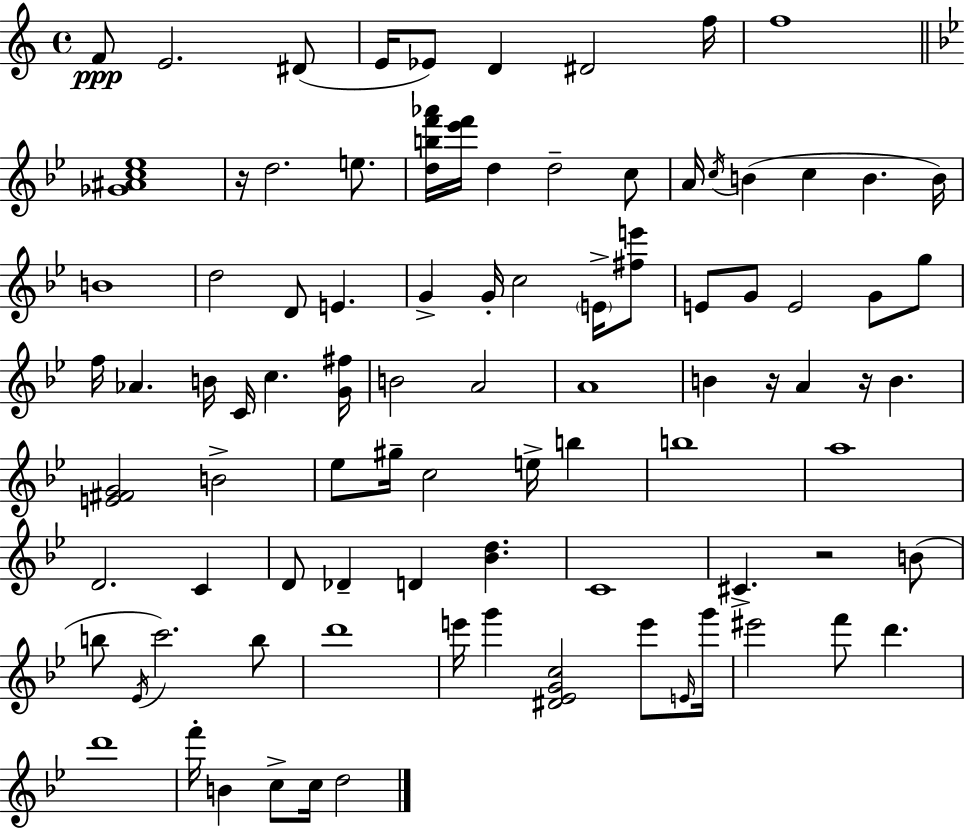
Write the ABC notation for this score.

X:1
T:
M:C
L:1/8
K:C
!ppp!F E6 (^D | E/2 _E) D2 ^D4 f/2 | f8 ||
K:Bb
[_G^Ace]8 | z/2 d6 =e3/2 | [d=bf'_a']/2 [e'f']/2 d2 !tenuto!d4 c | A/2 {/c/2} (=B2 c2 =B3 =B/2) |
=B8 | d4 D =E3 | !accent!G2 .G/2 c4 !accent!=E/2 [^f=e'] | =E G =E4 G g |
f/2 _A3 =B/2 C/2 c3 [G^f]/2 | =B4 A4 | A8 | =B2 z/2 A2 z/2 =B3 |
[=E^FG]4 !accent!=B4 | e !tenuto!^g/2 c4 !accent!=e/2 =b2 | =b8 | a8 |
D6 C2 | D !tenuto!_D2 =D2 [B=d]3 | C8 | !accent!^C3 z4 (=B |
=b {/E/2} c'6) =b | d'8 | =e'/2 g'2 [^D_EGc]4 =e' {=E/2} g'/2 | ^e'4 f' d'3 |
d'8 | .f'/2 =B2 !accent!c c/2 d4 |]